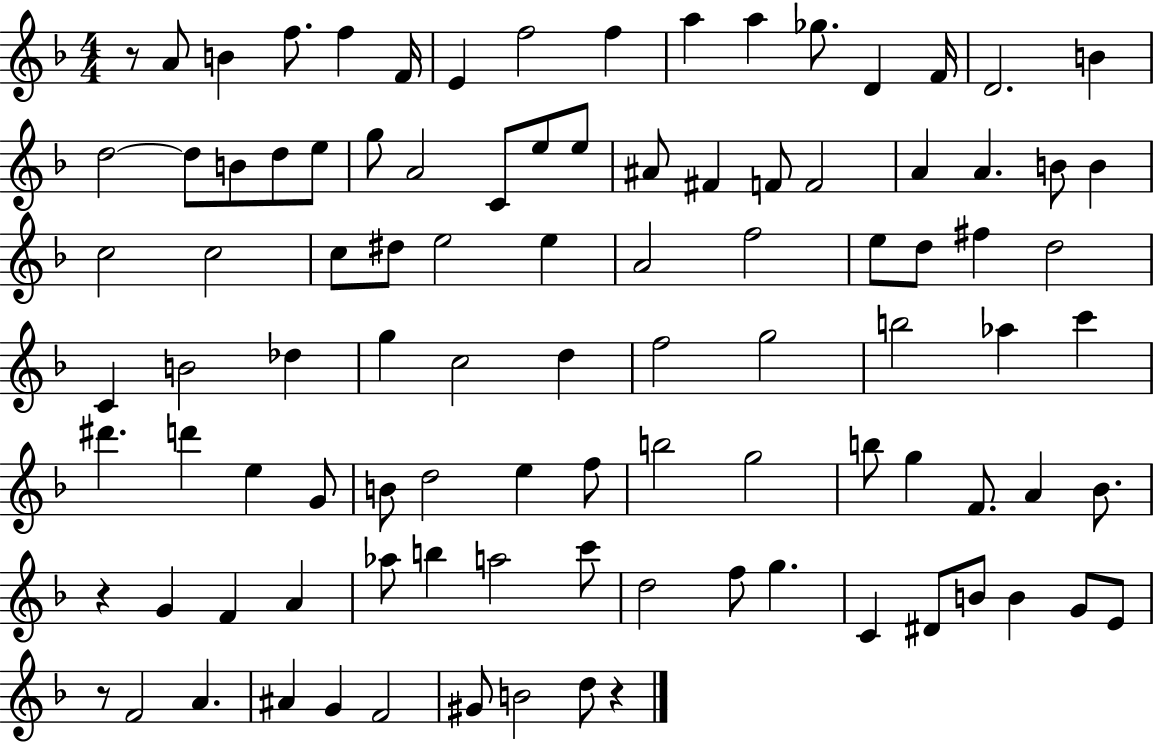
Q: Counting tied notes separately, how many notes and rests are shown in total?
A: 99